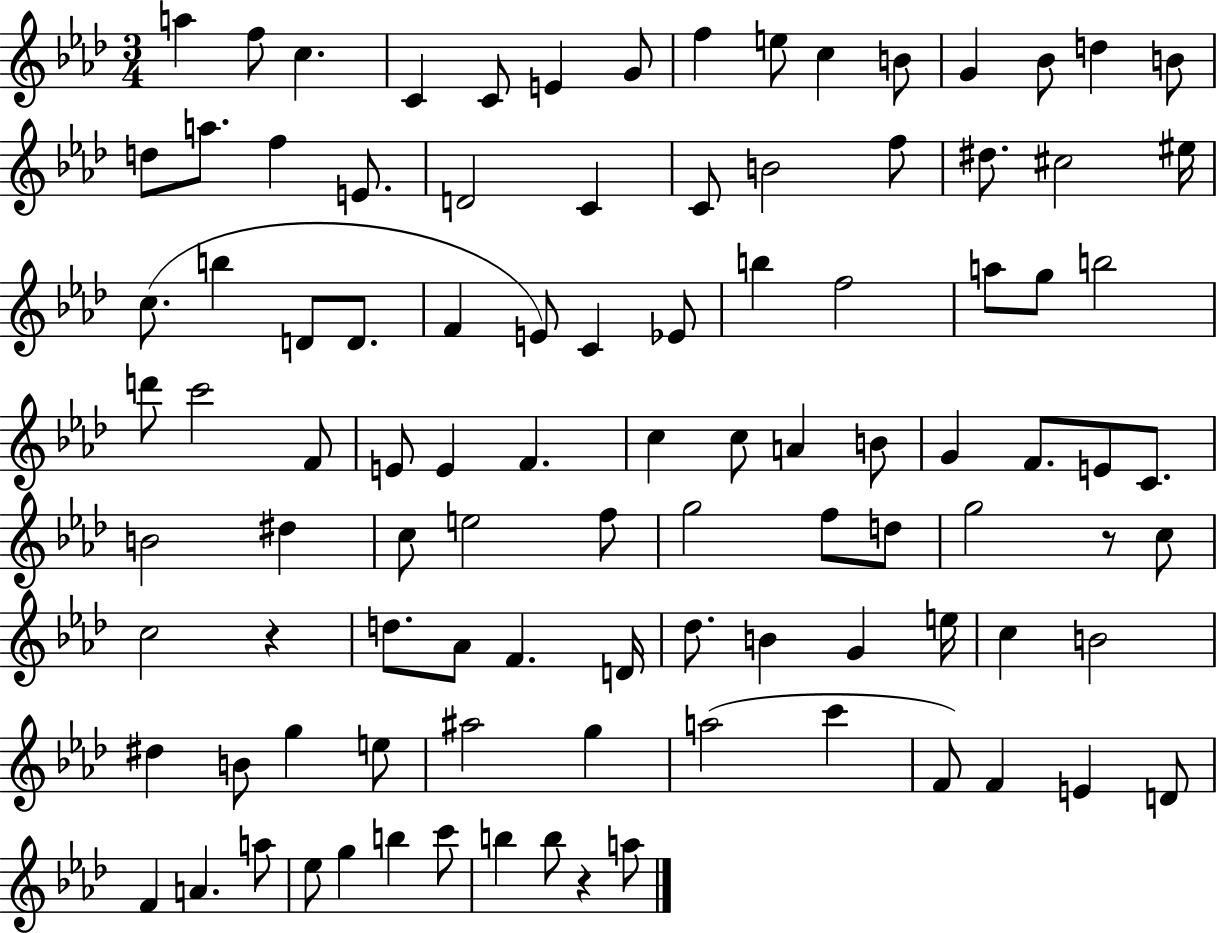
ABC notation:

X:1
T:
M:3/4
L:1/8
K:Ab
=a2 f c3 | C2 C =E2 G | f2 =e c2 =B | G2 B =d2 =B |
=d =a3/2 f2 =E3/2 | =D4 C2 | C =B4 f | ^d3/2 ^c4 ^e/2 |
(c3/2 =b2 =D =D3/2 | F2 =E) C2 _E | =b2 f4 | =a g =b4 |
=d' c'4 F | =E =E2 F3 | c2 c =A2 =B | G2 F3/2 =E C3/2 |
=B4 ^d2 | c =e4 f | g4 f =d | g4 z c |
c4 z2 | =d3/2 A F3 =D/2 | d3/2 =B2 G2 =e/2 | c2 =B4 |
^d2 =B g2 =e | ^a4 g2 | (=a4 c'2 | F) F2 =E2 =D |
F2 =A3 =a | e g2 =b2 c' | =b2 =b z2 =a |]